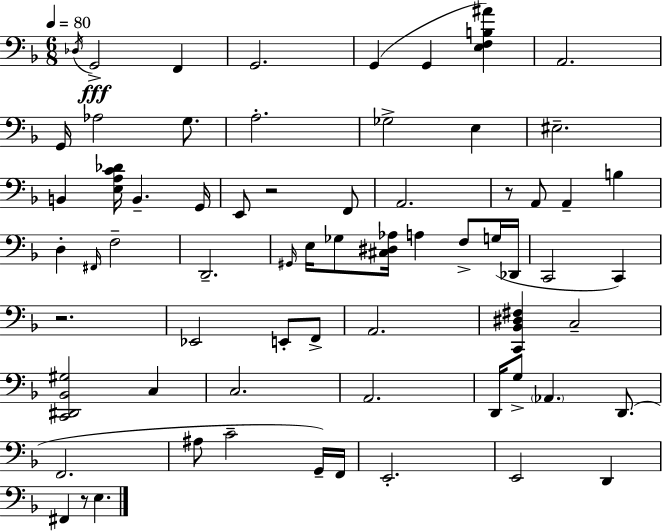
X:1
T:
M:6/8
L:1/8
Q:1/4=80
K:F clef=bass
{/_D,/2} !fff!!accent!G,,4 F,,2 | G,,6 | (G,,2 G,,2 [E,F,=B,^A]2) | A,,6 |
G,,/2 _A,4 G,3/2 | .A,6 | !accent!_G,4 E,2 | !tenuto!^E,6 |
=B,,2 [E,A,C_D]/2 !tenuto!=B,,3 G,,/2 | E,, z4 F,, | A,,6 | z A,, !tenuto!A,,2 =B,2 |
.D,2 {^F,,/2} !tenuto!=F,4 | !tenuto!D,,6 | {^G,,/2} E,/2 _G, [^C,^D,_A,]/2 =A,2 !accent!F, (=G,/2 _D,,/2 | C,,4 C,,2) |
z6 | _E,,4 .=E,, !accent!F,, | A,,6 | [C,,B,,^D,^F,]2 !tenuto!C,4 |
[C,,^D,,B,,^G,]4 C,2 | C,6 | A,,6 | D,,/2 !accent!G, _A,,3 (D,,3/2 |
F,,6 | ^A, !tenuto!C4 !tenuto!G,,/2) F,,/2 | .E,,6 | E,,4 D,,2 |
^F,,2 z E,3 |]